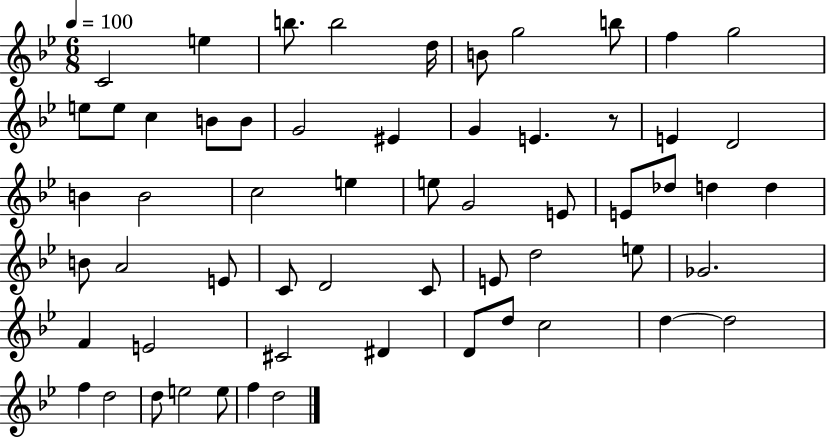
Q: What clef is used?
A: treble